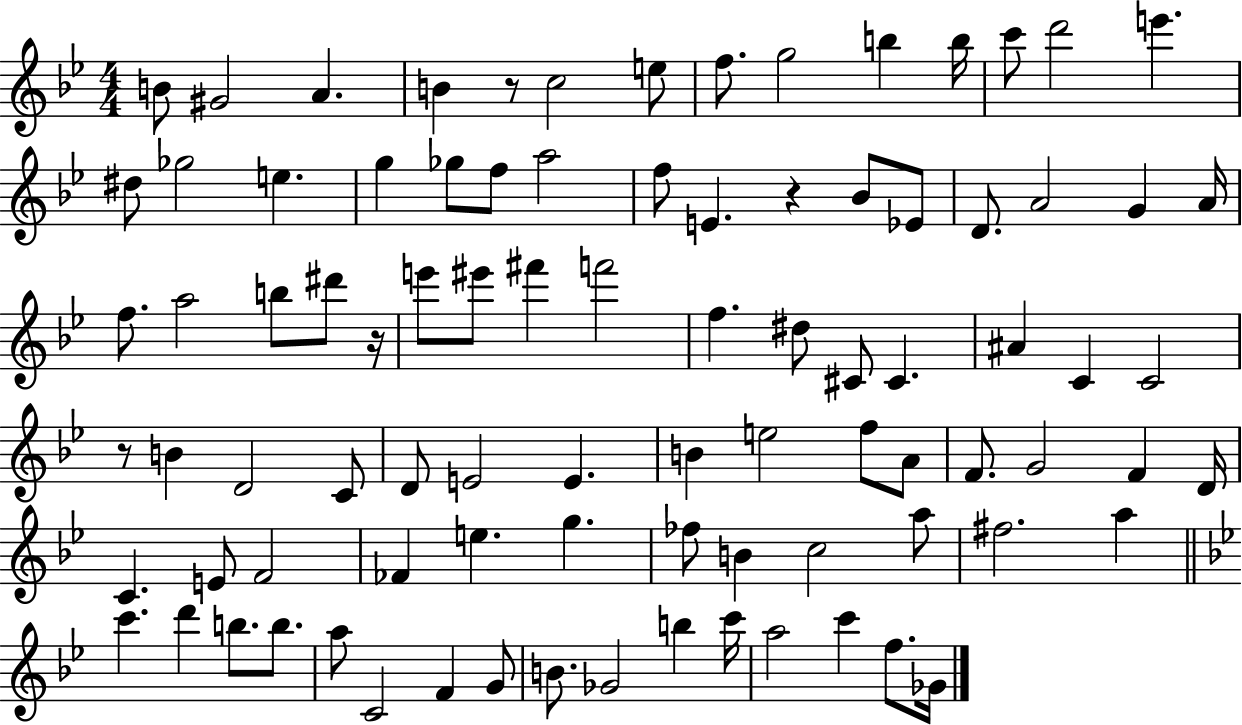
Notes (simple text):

B4/e G#4/h A4/q. B4/q R/e C5/h E5/e F5/e. G5/h B5/q B5/s C6/e D6/h E6/q. D#5/e Gb5/h E5/q. G5/q Gb5/e F5/e A5/h F5/e E4/q. R/q Bb4/e Eb4/e D4/e. A4/h G4/q A4/s F5/e. A5/h B5/e D#6/e R/s E6/e E#6/e F#6/q F6/h F5/q. D#5/e C#4/e C#4/q. A#4/q C4/q C4/h R/e B4/q D4/h C4/e D4/e E4/h E4/q. B4/q E5/h F5/e A4/e F4/e. G4/h F4/q D4/s C4/q. E4/e F4/h Fb4/q E5/q. G5/q. Fb5/e B4/q C5/h A5/e F#5/h. A5/q C6/q. D6/q B5/e. B5/e. A5/e C4/h F4/q G4/e B4/e. Gb4/h B5/q C6/s A5/h C6/q F5/e. Gb4/s